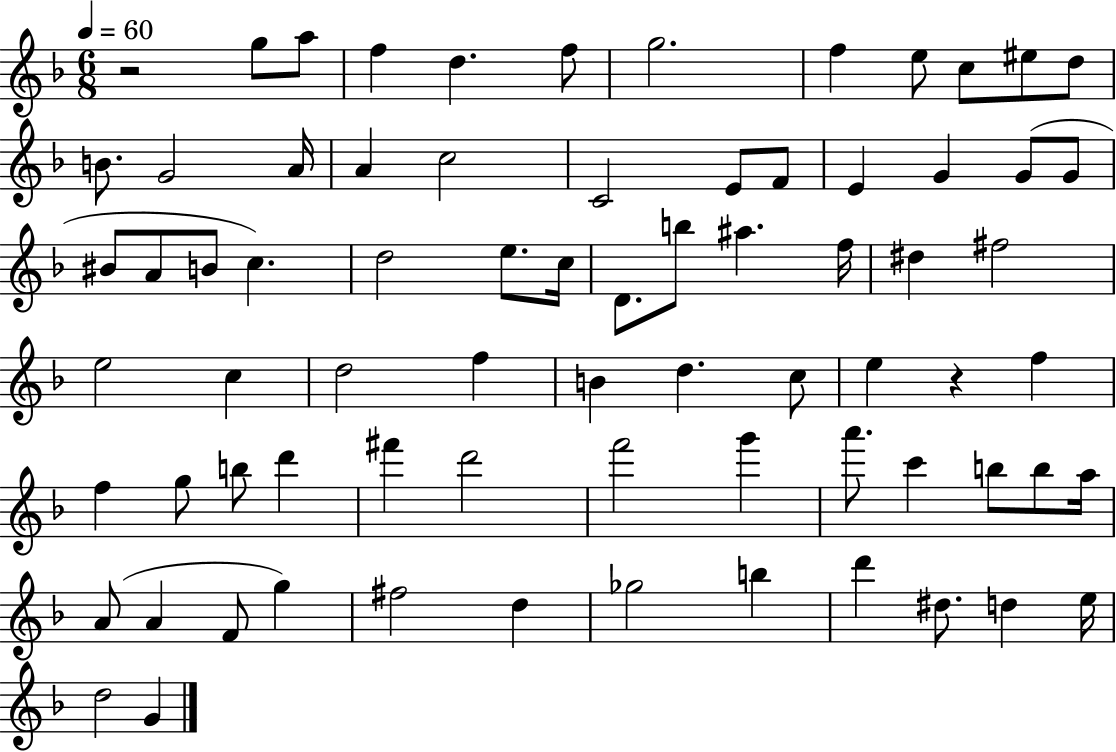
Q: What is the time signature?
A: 6/8